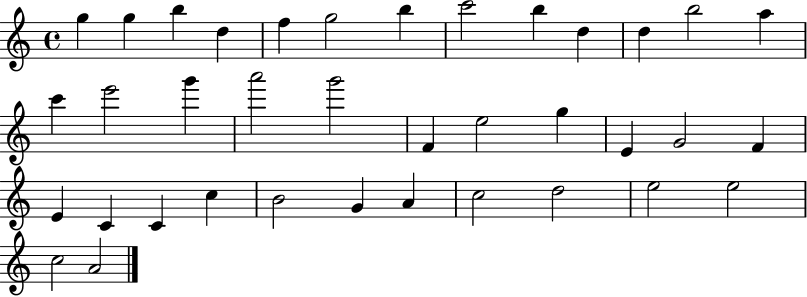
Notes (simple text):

G5/q G5/q B5/q D5/q F5/q G5/h B5/q C6/h B5/q D5/q D5/q B5/h A5/q C6/q E6/h G6/q A6/h G6/h F4/q E5/h G5/q E4/q G4/h F4/q E4/q C4/q C4/q C5/q B4/h G4/q A4/q C5/h D5/h E5/h E5/h C5/h A4/h